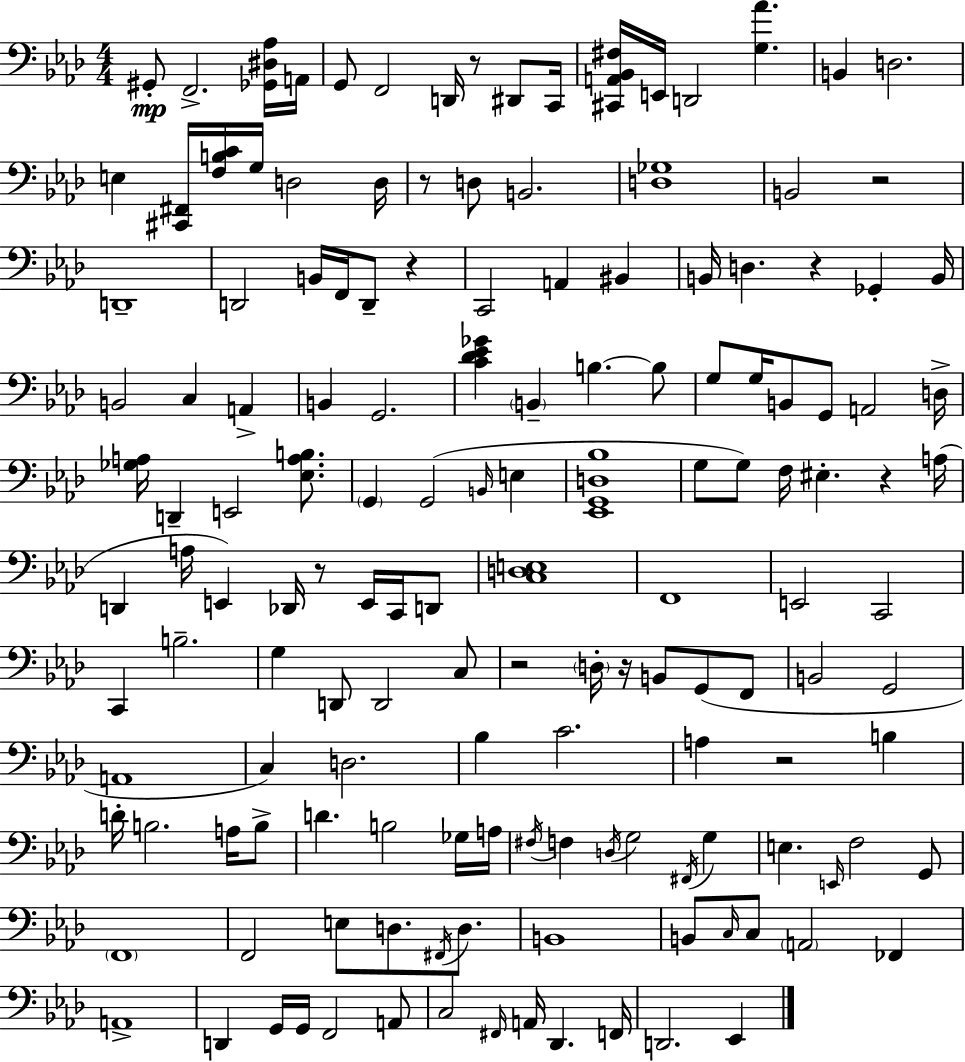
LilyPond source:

{
  \clef bass
  \numericTimeSignature
  \time 4/4
  \key f \minor
  gis,8-.\mp f,2.-> <ges, dis aes>16 a,16 | g,8 f,2 d,16 r8 dis,8 c,16 | <cis, a, bes, fis>16 e,16 d,2 <g aes'>4. | b,4 d2. | \break e4 <cis, fis,>16 <f b c'>16 g16 d2 d16 | r8 d8 b,2. | <d ges>1 | b,2 r2 | \break d,1-- | d,2 b,16 f,16 d,8-- r4 | c,2 a,4 bis,4 | b,16 d4. r4 ges,4-. b,16 | \break b,2 c4 a,4-> | b,4 g,2. | <c' des' ees' ges'>4 \parenthesize b,4-- b4.~ b8 | g8 g16 b,8 g,8 a,2 d16-> | \break <ges a>16 d,4-- e,2 <ees a b>8. | \parenthesize g,4 g,2( \grace { b,16 } e4 | <ees, g, d bes>1 | g8 g8) f16 eis4.-. r4 a16( | \break d,4 a16 e,4) des,16 r8 e,16 c,16 d,8 | <c d e>1 | f,1 | e,2 c,2 | \break c,4 b2.-- | g4 d,8 d,2 c8 | r2 \parenthesize d16-. r16 b,8 g,8( f,8 | b,2 g,2 | \break a,1 | c4) d2. | bes4 c'2. | a4 r2 b4 | \break d'16-. b2. a16 b8-> | d'4. b2 ges16 a16 | \acciaccatura { fis16 } f4 \acciaccatura { d16 } g2 \acciaccatura { fis,16 } g4 | e4. \grace { e,16 } f2 g,8 | \break \parenthesize f,1 | f,2 e8 d8. \acciaccatura { fis,16 } d8. | b,1 | b,8 \grace { c16 } c8 \parenthesize a,2 fes,4 | \break a,1-> | d,4 g,16 g,16 f,2 a,8 | c2 \grace { fis,16 } a,16 des,4. f,16 | d,2. ees,4 | \break \bar "|."
}